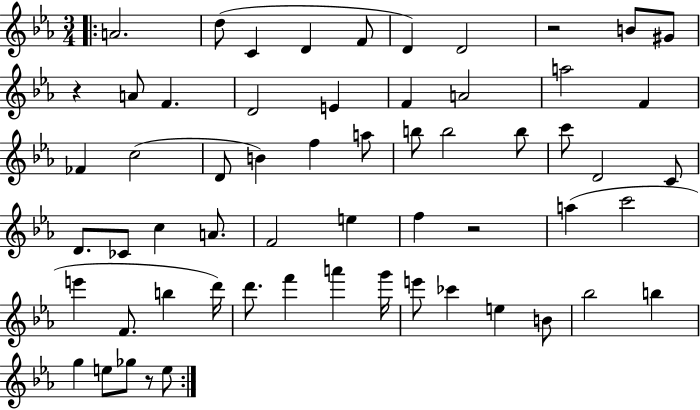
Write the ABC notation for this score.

X:1
T:
M:3/4
L:1/8
K:Eb
|: =A6 | (d C2 D2 F | D2) D4 | z4 =B ^G |
z2 =A F3 | D4 =E2 | F2 =A4 | =a4 F2 |
_F2 (c4 | D =B2) f2 =a | =b =b4 =b | c' D4 C |
D3/2 _C =c2 =A3/2 | F4 =e2 | f2 z4 | (=a2 c'4 |
=e'2 F3/2 =b2 d'/2) | d'3/2 f'2 =a'2 g'/2 | =e' _c'2 =e2 =B | b4 =b2 |
g2 =e _g z =e :|